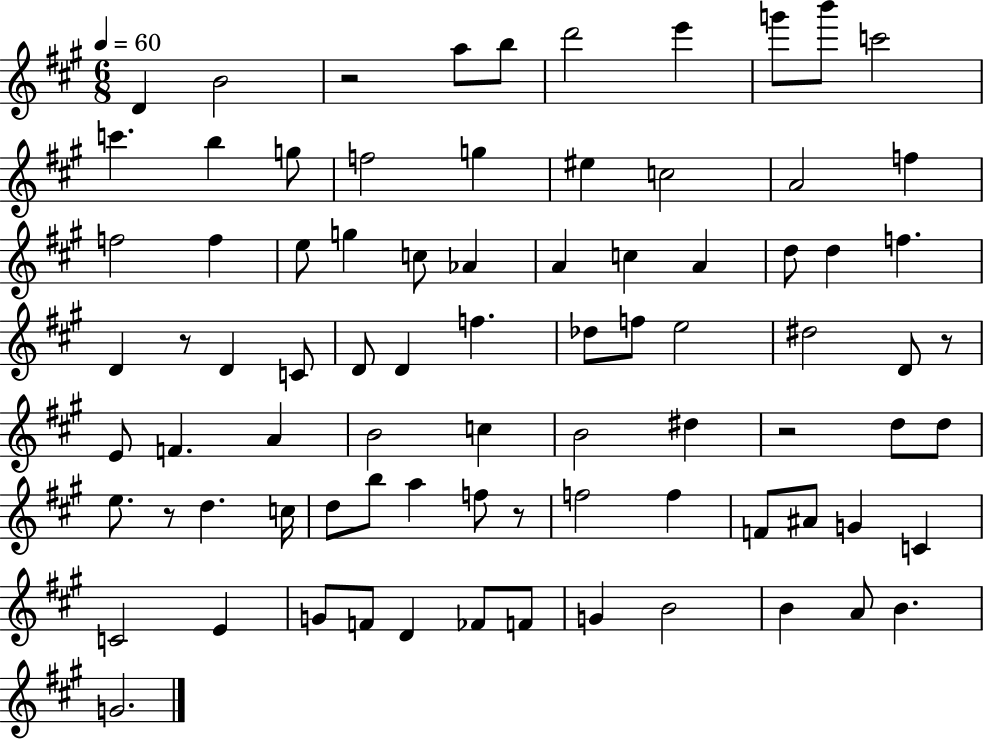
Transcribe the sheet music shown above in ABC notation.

X:1
T:
M:6/8
L:1/8
Q:1/4=60
K:A
D2 B4 | z4 a b | d'4 e'2 | =g' b' =c'4 |
=c'3 b2 =g | =f4 =g2 | ^e2 =c4 | A4 =f2 |
=f4 =f2 | e =g2 =c _A2 | A2 =c2 A2 | d d2 =f3 |
D2 z D2 =C | D D2 =f3 | _d =f e4 | ^d4 =D z |
E =F3 A2 | B4 =c2 | B4 ^d2 | z4 d d |
e3/2 z d3 =c/2 | d b a2 =f z | =f4 =f2 | =F ^A =G2 =C2 |
=C4 E2 | =G =F D2 _F =F | =G2 B4 | B2 A B3 |
=G6 |]